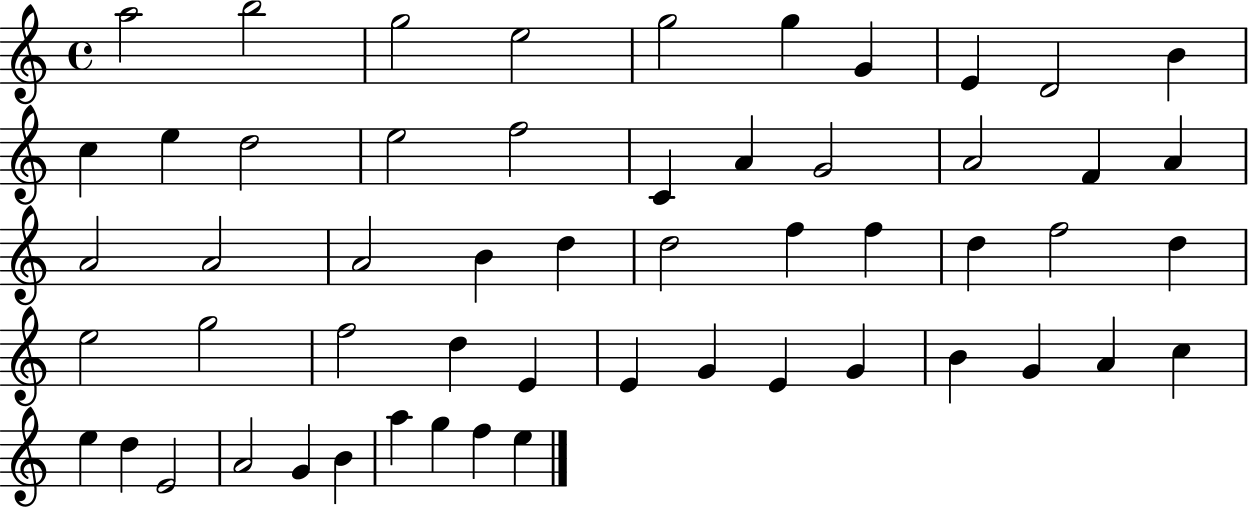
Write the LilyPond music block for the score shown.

{
  \clef treble
  \time 4/4
  \defaultTimeSignature
  \key c \major
  a''2 b''2 | g''2 e''2 | g''2 g''4 g'4 | e'4 d'2 b'4 | \break c''4 e''4 d''2 | e''2 f''2 | c'4 a'4 g'2 | a'2 f'4 a'4 | \break a'2 a'2 | a'2 b'4 d''4 | d''2 f''4 f''4 | d''4 f''2 d''4 | \break e''2 g''2 | f''2 d''4 e'4 | e'4 g'4 e'4 g'4 | b'4 g'4 a'4 c''4 | \break e''4 d''4 e'2 | a'2 g'4 b'4 | a''4 g''4 f''4 e''4 | \bar "|."
}